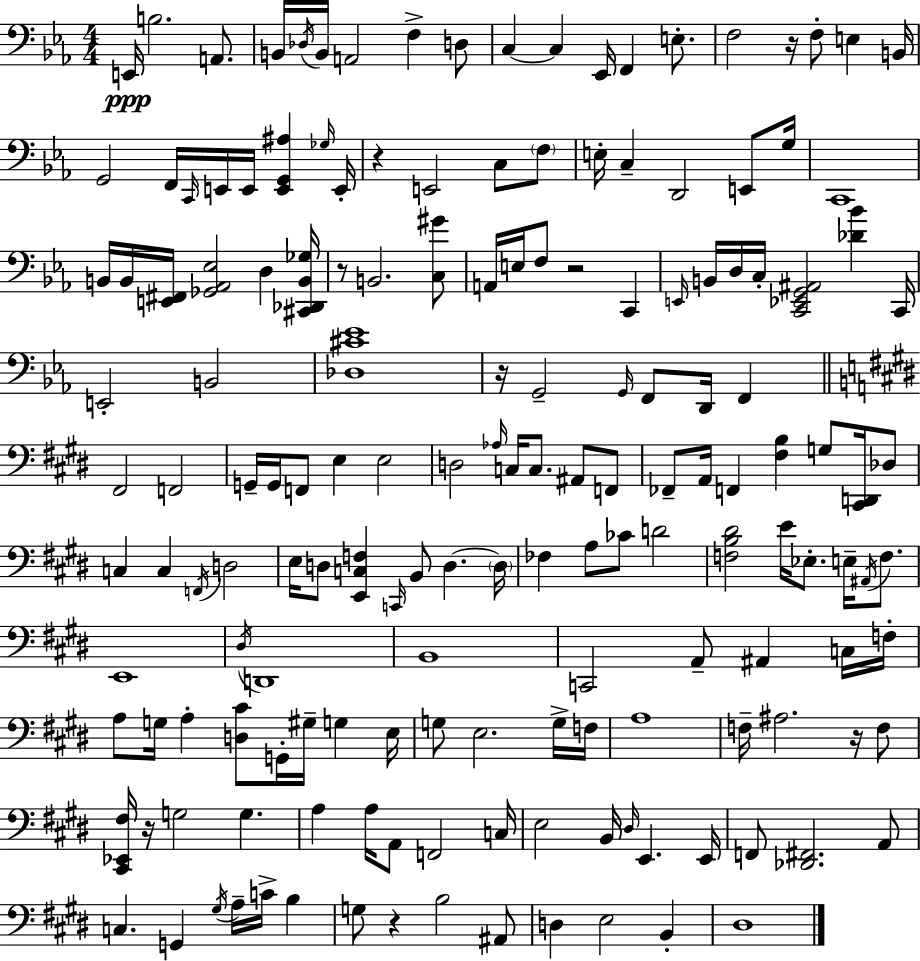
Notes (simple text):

E2/s B3/h. A2/e. B2/s {Db3/s} B2/s A2/h F3/q D3/e C3/q C3/q Eb2/s F2/q E3/e. F3/h R/s F3/e E3/q B2/s G2/h F2/s {C2/s} E2/s E2/s [E2,G2,A#3]/q {Gb3/s} E2/s R/q E2/h C3/e F3/e E3/s C3/q D2/h E2/e G3/s C2/w B2/s B2/s [E2,F#2]/s [Gb2,Ab2,Eb3]/h D3/q [C#2,Db2,B2,Gb3]/s R/e B2/h. [C3,G#4]/e A2/s E3/s F3/e R/h C2/q {E2/s} B2/s D3/s C3/s [C2,Eb2,G2,A#2]/h [Db4,Bb4]/q C2/s E2/h B2/h [Db3,C#4,Eb4]/w R/s G2/h {G2/s} F2/e D2/s F2/q F#2/h F2/h G2/s G2/s F2/e E3/q E3/h D3/h {Ab3/s} C3/s C3/e. A#2/e F2/e Fb2/e A2/s F2/q [F#3,B3]/q G3/e [C#2,D2]/s Db3/e C3/q C3/q {F2/s} D3/h E3/s D3/e [E2,C3,F3]/q {C2/s} B2/e D3/q. D3/s Fb3/q A3/e Cb4/e D4/h [F3,B3,D#4]/h E4/s Eb3/e. E3/s {A#2/s} F3/e. E2/w {D#3/s} D2/w B2/w C2/h A2/e A#2/q C3/s F3/s A3/e G3/s A3/q [D3,C#4]/e G2/s G#3/s G3/q E3/s G3/e E3/h. G3/s F3/s A3/w F3/s A#3/h. R/s F3/e [C#2,Eb2,F#3]/s R/s G3/h G3/q. A3/q A3/s A2/e F2/h C3/s E3/h B2/s {D#3/s} E2/q. E2/s F2/e [Db2,F#2]/h. A2/e C3/q. G2/q {G#3/s} A3/s C4/s B3/q G3/e R/q B3/h A#2/e D3/q E3/h B2/q D#3/w